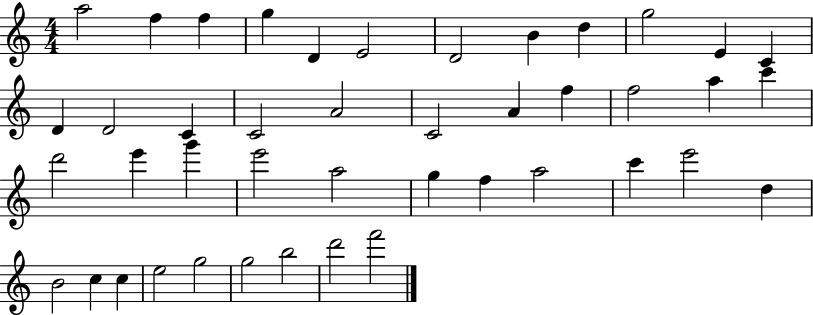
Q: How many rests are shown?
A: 0